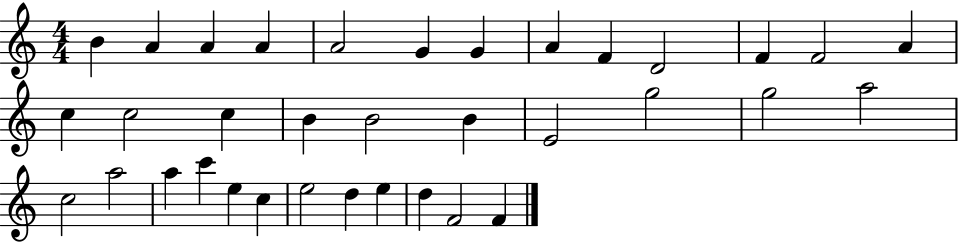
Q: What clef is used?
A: treble